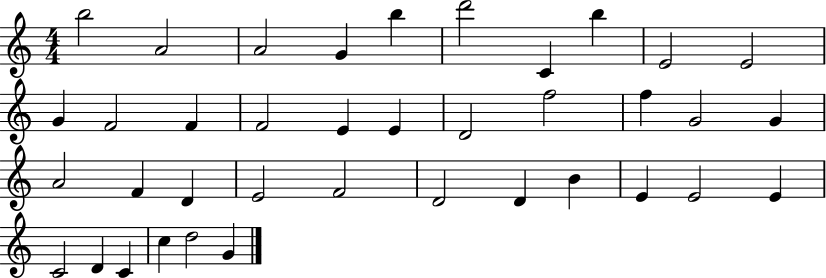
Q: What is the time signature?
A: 4/4